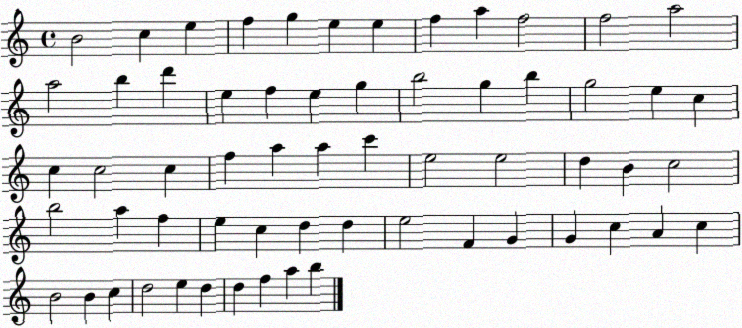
X:1
T:
M:C
L:1/8
K:C
B4 c2 e2 | f2 g2 e2 e2 | f2 a2 f4 | f4 a4 |
a4 b2 d'2 | e2 f2 e2 g2 | b4 g2 b2 | g4 e2 c2 |
c2 c4 c2 | f2 a2 a2 c'2 | e4 e4 | d2 B2 c4 |
b4 a2 f2 | e2 c2 d2 d2 | e4 F2 G2 | G2 c2 A2 c2 |
B4 B2 c2 | d4 e2 d2 | d2 f2 a2 b2 |]